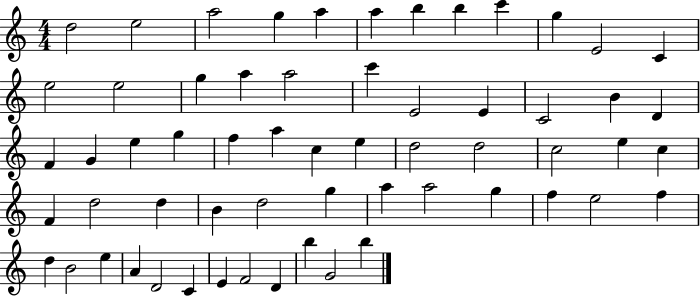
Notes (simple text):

D5/h E5/h A5/h G5/q A5/q A5/q B5/q B5/q C6/q G5/q E4/h C4/q E5/h E5/h G5/q A5/q A5/h C6/q E4/h E4/q C4/h B4/q D4/q F4/q G4/q E5/q G5/q F5/q A5/q C5/q E5/q D5/h D5/h C5/h E5/q C5/q F4/q D5/h D5/q B4/q D5/h G5/q A5/q A5/h G5/q F5/q E5/h F5/q D5/q B4/h E5/q A4/q D4/h C4/q E4/q F4/h D4/q B5/q G4/h B5/q